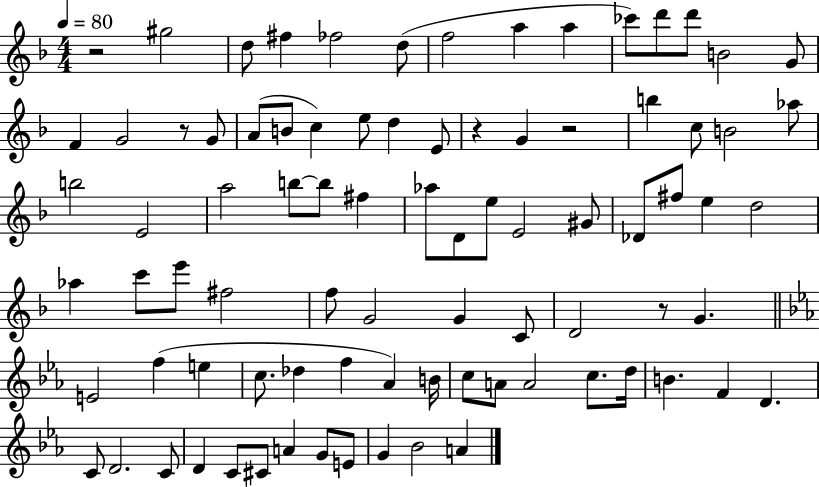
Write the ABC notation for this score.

X:1
T:
M:4/4
L:1/8
Q:1/4=80
K:F
z4 ^g4 | d ^f2 _f4 (d | f4 a2 a2 | _c') d' d' =B4 G |
F2 G4 z G | (A =B c2) e d2 E | z2 G2 z4 | =b2 c =B4 _a |
=b4 E4 | a4 =b- =b ^f2 | _a D e E4 ^G | _D ^f e2 =d4 |
_a2 c' e' ^f4 | f G4 G2 C | D4 z G3 ||
K:Cm
=E4 (f2 =e2 | c3/2 _d2 f2 A2) =B/2 | c =A =A4 c3/2 d/2 | =B3 F2 D3 |
C D6 C | D2 C ^C =A2 G =E | G2 B4 =A2 |]